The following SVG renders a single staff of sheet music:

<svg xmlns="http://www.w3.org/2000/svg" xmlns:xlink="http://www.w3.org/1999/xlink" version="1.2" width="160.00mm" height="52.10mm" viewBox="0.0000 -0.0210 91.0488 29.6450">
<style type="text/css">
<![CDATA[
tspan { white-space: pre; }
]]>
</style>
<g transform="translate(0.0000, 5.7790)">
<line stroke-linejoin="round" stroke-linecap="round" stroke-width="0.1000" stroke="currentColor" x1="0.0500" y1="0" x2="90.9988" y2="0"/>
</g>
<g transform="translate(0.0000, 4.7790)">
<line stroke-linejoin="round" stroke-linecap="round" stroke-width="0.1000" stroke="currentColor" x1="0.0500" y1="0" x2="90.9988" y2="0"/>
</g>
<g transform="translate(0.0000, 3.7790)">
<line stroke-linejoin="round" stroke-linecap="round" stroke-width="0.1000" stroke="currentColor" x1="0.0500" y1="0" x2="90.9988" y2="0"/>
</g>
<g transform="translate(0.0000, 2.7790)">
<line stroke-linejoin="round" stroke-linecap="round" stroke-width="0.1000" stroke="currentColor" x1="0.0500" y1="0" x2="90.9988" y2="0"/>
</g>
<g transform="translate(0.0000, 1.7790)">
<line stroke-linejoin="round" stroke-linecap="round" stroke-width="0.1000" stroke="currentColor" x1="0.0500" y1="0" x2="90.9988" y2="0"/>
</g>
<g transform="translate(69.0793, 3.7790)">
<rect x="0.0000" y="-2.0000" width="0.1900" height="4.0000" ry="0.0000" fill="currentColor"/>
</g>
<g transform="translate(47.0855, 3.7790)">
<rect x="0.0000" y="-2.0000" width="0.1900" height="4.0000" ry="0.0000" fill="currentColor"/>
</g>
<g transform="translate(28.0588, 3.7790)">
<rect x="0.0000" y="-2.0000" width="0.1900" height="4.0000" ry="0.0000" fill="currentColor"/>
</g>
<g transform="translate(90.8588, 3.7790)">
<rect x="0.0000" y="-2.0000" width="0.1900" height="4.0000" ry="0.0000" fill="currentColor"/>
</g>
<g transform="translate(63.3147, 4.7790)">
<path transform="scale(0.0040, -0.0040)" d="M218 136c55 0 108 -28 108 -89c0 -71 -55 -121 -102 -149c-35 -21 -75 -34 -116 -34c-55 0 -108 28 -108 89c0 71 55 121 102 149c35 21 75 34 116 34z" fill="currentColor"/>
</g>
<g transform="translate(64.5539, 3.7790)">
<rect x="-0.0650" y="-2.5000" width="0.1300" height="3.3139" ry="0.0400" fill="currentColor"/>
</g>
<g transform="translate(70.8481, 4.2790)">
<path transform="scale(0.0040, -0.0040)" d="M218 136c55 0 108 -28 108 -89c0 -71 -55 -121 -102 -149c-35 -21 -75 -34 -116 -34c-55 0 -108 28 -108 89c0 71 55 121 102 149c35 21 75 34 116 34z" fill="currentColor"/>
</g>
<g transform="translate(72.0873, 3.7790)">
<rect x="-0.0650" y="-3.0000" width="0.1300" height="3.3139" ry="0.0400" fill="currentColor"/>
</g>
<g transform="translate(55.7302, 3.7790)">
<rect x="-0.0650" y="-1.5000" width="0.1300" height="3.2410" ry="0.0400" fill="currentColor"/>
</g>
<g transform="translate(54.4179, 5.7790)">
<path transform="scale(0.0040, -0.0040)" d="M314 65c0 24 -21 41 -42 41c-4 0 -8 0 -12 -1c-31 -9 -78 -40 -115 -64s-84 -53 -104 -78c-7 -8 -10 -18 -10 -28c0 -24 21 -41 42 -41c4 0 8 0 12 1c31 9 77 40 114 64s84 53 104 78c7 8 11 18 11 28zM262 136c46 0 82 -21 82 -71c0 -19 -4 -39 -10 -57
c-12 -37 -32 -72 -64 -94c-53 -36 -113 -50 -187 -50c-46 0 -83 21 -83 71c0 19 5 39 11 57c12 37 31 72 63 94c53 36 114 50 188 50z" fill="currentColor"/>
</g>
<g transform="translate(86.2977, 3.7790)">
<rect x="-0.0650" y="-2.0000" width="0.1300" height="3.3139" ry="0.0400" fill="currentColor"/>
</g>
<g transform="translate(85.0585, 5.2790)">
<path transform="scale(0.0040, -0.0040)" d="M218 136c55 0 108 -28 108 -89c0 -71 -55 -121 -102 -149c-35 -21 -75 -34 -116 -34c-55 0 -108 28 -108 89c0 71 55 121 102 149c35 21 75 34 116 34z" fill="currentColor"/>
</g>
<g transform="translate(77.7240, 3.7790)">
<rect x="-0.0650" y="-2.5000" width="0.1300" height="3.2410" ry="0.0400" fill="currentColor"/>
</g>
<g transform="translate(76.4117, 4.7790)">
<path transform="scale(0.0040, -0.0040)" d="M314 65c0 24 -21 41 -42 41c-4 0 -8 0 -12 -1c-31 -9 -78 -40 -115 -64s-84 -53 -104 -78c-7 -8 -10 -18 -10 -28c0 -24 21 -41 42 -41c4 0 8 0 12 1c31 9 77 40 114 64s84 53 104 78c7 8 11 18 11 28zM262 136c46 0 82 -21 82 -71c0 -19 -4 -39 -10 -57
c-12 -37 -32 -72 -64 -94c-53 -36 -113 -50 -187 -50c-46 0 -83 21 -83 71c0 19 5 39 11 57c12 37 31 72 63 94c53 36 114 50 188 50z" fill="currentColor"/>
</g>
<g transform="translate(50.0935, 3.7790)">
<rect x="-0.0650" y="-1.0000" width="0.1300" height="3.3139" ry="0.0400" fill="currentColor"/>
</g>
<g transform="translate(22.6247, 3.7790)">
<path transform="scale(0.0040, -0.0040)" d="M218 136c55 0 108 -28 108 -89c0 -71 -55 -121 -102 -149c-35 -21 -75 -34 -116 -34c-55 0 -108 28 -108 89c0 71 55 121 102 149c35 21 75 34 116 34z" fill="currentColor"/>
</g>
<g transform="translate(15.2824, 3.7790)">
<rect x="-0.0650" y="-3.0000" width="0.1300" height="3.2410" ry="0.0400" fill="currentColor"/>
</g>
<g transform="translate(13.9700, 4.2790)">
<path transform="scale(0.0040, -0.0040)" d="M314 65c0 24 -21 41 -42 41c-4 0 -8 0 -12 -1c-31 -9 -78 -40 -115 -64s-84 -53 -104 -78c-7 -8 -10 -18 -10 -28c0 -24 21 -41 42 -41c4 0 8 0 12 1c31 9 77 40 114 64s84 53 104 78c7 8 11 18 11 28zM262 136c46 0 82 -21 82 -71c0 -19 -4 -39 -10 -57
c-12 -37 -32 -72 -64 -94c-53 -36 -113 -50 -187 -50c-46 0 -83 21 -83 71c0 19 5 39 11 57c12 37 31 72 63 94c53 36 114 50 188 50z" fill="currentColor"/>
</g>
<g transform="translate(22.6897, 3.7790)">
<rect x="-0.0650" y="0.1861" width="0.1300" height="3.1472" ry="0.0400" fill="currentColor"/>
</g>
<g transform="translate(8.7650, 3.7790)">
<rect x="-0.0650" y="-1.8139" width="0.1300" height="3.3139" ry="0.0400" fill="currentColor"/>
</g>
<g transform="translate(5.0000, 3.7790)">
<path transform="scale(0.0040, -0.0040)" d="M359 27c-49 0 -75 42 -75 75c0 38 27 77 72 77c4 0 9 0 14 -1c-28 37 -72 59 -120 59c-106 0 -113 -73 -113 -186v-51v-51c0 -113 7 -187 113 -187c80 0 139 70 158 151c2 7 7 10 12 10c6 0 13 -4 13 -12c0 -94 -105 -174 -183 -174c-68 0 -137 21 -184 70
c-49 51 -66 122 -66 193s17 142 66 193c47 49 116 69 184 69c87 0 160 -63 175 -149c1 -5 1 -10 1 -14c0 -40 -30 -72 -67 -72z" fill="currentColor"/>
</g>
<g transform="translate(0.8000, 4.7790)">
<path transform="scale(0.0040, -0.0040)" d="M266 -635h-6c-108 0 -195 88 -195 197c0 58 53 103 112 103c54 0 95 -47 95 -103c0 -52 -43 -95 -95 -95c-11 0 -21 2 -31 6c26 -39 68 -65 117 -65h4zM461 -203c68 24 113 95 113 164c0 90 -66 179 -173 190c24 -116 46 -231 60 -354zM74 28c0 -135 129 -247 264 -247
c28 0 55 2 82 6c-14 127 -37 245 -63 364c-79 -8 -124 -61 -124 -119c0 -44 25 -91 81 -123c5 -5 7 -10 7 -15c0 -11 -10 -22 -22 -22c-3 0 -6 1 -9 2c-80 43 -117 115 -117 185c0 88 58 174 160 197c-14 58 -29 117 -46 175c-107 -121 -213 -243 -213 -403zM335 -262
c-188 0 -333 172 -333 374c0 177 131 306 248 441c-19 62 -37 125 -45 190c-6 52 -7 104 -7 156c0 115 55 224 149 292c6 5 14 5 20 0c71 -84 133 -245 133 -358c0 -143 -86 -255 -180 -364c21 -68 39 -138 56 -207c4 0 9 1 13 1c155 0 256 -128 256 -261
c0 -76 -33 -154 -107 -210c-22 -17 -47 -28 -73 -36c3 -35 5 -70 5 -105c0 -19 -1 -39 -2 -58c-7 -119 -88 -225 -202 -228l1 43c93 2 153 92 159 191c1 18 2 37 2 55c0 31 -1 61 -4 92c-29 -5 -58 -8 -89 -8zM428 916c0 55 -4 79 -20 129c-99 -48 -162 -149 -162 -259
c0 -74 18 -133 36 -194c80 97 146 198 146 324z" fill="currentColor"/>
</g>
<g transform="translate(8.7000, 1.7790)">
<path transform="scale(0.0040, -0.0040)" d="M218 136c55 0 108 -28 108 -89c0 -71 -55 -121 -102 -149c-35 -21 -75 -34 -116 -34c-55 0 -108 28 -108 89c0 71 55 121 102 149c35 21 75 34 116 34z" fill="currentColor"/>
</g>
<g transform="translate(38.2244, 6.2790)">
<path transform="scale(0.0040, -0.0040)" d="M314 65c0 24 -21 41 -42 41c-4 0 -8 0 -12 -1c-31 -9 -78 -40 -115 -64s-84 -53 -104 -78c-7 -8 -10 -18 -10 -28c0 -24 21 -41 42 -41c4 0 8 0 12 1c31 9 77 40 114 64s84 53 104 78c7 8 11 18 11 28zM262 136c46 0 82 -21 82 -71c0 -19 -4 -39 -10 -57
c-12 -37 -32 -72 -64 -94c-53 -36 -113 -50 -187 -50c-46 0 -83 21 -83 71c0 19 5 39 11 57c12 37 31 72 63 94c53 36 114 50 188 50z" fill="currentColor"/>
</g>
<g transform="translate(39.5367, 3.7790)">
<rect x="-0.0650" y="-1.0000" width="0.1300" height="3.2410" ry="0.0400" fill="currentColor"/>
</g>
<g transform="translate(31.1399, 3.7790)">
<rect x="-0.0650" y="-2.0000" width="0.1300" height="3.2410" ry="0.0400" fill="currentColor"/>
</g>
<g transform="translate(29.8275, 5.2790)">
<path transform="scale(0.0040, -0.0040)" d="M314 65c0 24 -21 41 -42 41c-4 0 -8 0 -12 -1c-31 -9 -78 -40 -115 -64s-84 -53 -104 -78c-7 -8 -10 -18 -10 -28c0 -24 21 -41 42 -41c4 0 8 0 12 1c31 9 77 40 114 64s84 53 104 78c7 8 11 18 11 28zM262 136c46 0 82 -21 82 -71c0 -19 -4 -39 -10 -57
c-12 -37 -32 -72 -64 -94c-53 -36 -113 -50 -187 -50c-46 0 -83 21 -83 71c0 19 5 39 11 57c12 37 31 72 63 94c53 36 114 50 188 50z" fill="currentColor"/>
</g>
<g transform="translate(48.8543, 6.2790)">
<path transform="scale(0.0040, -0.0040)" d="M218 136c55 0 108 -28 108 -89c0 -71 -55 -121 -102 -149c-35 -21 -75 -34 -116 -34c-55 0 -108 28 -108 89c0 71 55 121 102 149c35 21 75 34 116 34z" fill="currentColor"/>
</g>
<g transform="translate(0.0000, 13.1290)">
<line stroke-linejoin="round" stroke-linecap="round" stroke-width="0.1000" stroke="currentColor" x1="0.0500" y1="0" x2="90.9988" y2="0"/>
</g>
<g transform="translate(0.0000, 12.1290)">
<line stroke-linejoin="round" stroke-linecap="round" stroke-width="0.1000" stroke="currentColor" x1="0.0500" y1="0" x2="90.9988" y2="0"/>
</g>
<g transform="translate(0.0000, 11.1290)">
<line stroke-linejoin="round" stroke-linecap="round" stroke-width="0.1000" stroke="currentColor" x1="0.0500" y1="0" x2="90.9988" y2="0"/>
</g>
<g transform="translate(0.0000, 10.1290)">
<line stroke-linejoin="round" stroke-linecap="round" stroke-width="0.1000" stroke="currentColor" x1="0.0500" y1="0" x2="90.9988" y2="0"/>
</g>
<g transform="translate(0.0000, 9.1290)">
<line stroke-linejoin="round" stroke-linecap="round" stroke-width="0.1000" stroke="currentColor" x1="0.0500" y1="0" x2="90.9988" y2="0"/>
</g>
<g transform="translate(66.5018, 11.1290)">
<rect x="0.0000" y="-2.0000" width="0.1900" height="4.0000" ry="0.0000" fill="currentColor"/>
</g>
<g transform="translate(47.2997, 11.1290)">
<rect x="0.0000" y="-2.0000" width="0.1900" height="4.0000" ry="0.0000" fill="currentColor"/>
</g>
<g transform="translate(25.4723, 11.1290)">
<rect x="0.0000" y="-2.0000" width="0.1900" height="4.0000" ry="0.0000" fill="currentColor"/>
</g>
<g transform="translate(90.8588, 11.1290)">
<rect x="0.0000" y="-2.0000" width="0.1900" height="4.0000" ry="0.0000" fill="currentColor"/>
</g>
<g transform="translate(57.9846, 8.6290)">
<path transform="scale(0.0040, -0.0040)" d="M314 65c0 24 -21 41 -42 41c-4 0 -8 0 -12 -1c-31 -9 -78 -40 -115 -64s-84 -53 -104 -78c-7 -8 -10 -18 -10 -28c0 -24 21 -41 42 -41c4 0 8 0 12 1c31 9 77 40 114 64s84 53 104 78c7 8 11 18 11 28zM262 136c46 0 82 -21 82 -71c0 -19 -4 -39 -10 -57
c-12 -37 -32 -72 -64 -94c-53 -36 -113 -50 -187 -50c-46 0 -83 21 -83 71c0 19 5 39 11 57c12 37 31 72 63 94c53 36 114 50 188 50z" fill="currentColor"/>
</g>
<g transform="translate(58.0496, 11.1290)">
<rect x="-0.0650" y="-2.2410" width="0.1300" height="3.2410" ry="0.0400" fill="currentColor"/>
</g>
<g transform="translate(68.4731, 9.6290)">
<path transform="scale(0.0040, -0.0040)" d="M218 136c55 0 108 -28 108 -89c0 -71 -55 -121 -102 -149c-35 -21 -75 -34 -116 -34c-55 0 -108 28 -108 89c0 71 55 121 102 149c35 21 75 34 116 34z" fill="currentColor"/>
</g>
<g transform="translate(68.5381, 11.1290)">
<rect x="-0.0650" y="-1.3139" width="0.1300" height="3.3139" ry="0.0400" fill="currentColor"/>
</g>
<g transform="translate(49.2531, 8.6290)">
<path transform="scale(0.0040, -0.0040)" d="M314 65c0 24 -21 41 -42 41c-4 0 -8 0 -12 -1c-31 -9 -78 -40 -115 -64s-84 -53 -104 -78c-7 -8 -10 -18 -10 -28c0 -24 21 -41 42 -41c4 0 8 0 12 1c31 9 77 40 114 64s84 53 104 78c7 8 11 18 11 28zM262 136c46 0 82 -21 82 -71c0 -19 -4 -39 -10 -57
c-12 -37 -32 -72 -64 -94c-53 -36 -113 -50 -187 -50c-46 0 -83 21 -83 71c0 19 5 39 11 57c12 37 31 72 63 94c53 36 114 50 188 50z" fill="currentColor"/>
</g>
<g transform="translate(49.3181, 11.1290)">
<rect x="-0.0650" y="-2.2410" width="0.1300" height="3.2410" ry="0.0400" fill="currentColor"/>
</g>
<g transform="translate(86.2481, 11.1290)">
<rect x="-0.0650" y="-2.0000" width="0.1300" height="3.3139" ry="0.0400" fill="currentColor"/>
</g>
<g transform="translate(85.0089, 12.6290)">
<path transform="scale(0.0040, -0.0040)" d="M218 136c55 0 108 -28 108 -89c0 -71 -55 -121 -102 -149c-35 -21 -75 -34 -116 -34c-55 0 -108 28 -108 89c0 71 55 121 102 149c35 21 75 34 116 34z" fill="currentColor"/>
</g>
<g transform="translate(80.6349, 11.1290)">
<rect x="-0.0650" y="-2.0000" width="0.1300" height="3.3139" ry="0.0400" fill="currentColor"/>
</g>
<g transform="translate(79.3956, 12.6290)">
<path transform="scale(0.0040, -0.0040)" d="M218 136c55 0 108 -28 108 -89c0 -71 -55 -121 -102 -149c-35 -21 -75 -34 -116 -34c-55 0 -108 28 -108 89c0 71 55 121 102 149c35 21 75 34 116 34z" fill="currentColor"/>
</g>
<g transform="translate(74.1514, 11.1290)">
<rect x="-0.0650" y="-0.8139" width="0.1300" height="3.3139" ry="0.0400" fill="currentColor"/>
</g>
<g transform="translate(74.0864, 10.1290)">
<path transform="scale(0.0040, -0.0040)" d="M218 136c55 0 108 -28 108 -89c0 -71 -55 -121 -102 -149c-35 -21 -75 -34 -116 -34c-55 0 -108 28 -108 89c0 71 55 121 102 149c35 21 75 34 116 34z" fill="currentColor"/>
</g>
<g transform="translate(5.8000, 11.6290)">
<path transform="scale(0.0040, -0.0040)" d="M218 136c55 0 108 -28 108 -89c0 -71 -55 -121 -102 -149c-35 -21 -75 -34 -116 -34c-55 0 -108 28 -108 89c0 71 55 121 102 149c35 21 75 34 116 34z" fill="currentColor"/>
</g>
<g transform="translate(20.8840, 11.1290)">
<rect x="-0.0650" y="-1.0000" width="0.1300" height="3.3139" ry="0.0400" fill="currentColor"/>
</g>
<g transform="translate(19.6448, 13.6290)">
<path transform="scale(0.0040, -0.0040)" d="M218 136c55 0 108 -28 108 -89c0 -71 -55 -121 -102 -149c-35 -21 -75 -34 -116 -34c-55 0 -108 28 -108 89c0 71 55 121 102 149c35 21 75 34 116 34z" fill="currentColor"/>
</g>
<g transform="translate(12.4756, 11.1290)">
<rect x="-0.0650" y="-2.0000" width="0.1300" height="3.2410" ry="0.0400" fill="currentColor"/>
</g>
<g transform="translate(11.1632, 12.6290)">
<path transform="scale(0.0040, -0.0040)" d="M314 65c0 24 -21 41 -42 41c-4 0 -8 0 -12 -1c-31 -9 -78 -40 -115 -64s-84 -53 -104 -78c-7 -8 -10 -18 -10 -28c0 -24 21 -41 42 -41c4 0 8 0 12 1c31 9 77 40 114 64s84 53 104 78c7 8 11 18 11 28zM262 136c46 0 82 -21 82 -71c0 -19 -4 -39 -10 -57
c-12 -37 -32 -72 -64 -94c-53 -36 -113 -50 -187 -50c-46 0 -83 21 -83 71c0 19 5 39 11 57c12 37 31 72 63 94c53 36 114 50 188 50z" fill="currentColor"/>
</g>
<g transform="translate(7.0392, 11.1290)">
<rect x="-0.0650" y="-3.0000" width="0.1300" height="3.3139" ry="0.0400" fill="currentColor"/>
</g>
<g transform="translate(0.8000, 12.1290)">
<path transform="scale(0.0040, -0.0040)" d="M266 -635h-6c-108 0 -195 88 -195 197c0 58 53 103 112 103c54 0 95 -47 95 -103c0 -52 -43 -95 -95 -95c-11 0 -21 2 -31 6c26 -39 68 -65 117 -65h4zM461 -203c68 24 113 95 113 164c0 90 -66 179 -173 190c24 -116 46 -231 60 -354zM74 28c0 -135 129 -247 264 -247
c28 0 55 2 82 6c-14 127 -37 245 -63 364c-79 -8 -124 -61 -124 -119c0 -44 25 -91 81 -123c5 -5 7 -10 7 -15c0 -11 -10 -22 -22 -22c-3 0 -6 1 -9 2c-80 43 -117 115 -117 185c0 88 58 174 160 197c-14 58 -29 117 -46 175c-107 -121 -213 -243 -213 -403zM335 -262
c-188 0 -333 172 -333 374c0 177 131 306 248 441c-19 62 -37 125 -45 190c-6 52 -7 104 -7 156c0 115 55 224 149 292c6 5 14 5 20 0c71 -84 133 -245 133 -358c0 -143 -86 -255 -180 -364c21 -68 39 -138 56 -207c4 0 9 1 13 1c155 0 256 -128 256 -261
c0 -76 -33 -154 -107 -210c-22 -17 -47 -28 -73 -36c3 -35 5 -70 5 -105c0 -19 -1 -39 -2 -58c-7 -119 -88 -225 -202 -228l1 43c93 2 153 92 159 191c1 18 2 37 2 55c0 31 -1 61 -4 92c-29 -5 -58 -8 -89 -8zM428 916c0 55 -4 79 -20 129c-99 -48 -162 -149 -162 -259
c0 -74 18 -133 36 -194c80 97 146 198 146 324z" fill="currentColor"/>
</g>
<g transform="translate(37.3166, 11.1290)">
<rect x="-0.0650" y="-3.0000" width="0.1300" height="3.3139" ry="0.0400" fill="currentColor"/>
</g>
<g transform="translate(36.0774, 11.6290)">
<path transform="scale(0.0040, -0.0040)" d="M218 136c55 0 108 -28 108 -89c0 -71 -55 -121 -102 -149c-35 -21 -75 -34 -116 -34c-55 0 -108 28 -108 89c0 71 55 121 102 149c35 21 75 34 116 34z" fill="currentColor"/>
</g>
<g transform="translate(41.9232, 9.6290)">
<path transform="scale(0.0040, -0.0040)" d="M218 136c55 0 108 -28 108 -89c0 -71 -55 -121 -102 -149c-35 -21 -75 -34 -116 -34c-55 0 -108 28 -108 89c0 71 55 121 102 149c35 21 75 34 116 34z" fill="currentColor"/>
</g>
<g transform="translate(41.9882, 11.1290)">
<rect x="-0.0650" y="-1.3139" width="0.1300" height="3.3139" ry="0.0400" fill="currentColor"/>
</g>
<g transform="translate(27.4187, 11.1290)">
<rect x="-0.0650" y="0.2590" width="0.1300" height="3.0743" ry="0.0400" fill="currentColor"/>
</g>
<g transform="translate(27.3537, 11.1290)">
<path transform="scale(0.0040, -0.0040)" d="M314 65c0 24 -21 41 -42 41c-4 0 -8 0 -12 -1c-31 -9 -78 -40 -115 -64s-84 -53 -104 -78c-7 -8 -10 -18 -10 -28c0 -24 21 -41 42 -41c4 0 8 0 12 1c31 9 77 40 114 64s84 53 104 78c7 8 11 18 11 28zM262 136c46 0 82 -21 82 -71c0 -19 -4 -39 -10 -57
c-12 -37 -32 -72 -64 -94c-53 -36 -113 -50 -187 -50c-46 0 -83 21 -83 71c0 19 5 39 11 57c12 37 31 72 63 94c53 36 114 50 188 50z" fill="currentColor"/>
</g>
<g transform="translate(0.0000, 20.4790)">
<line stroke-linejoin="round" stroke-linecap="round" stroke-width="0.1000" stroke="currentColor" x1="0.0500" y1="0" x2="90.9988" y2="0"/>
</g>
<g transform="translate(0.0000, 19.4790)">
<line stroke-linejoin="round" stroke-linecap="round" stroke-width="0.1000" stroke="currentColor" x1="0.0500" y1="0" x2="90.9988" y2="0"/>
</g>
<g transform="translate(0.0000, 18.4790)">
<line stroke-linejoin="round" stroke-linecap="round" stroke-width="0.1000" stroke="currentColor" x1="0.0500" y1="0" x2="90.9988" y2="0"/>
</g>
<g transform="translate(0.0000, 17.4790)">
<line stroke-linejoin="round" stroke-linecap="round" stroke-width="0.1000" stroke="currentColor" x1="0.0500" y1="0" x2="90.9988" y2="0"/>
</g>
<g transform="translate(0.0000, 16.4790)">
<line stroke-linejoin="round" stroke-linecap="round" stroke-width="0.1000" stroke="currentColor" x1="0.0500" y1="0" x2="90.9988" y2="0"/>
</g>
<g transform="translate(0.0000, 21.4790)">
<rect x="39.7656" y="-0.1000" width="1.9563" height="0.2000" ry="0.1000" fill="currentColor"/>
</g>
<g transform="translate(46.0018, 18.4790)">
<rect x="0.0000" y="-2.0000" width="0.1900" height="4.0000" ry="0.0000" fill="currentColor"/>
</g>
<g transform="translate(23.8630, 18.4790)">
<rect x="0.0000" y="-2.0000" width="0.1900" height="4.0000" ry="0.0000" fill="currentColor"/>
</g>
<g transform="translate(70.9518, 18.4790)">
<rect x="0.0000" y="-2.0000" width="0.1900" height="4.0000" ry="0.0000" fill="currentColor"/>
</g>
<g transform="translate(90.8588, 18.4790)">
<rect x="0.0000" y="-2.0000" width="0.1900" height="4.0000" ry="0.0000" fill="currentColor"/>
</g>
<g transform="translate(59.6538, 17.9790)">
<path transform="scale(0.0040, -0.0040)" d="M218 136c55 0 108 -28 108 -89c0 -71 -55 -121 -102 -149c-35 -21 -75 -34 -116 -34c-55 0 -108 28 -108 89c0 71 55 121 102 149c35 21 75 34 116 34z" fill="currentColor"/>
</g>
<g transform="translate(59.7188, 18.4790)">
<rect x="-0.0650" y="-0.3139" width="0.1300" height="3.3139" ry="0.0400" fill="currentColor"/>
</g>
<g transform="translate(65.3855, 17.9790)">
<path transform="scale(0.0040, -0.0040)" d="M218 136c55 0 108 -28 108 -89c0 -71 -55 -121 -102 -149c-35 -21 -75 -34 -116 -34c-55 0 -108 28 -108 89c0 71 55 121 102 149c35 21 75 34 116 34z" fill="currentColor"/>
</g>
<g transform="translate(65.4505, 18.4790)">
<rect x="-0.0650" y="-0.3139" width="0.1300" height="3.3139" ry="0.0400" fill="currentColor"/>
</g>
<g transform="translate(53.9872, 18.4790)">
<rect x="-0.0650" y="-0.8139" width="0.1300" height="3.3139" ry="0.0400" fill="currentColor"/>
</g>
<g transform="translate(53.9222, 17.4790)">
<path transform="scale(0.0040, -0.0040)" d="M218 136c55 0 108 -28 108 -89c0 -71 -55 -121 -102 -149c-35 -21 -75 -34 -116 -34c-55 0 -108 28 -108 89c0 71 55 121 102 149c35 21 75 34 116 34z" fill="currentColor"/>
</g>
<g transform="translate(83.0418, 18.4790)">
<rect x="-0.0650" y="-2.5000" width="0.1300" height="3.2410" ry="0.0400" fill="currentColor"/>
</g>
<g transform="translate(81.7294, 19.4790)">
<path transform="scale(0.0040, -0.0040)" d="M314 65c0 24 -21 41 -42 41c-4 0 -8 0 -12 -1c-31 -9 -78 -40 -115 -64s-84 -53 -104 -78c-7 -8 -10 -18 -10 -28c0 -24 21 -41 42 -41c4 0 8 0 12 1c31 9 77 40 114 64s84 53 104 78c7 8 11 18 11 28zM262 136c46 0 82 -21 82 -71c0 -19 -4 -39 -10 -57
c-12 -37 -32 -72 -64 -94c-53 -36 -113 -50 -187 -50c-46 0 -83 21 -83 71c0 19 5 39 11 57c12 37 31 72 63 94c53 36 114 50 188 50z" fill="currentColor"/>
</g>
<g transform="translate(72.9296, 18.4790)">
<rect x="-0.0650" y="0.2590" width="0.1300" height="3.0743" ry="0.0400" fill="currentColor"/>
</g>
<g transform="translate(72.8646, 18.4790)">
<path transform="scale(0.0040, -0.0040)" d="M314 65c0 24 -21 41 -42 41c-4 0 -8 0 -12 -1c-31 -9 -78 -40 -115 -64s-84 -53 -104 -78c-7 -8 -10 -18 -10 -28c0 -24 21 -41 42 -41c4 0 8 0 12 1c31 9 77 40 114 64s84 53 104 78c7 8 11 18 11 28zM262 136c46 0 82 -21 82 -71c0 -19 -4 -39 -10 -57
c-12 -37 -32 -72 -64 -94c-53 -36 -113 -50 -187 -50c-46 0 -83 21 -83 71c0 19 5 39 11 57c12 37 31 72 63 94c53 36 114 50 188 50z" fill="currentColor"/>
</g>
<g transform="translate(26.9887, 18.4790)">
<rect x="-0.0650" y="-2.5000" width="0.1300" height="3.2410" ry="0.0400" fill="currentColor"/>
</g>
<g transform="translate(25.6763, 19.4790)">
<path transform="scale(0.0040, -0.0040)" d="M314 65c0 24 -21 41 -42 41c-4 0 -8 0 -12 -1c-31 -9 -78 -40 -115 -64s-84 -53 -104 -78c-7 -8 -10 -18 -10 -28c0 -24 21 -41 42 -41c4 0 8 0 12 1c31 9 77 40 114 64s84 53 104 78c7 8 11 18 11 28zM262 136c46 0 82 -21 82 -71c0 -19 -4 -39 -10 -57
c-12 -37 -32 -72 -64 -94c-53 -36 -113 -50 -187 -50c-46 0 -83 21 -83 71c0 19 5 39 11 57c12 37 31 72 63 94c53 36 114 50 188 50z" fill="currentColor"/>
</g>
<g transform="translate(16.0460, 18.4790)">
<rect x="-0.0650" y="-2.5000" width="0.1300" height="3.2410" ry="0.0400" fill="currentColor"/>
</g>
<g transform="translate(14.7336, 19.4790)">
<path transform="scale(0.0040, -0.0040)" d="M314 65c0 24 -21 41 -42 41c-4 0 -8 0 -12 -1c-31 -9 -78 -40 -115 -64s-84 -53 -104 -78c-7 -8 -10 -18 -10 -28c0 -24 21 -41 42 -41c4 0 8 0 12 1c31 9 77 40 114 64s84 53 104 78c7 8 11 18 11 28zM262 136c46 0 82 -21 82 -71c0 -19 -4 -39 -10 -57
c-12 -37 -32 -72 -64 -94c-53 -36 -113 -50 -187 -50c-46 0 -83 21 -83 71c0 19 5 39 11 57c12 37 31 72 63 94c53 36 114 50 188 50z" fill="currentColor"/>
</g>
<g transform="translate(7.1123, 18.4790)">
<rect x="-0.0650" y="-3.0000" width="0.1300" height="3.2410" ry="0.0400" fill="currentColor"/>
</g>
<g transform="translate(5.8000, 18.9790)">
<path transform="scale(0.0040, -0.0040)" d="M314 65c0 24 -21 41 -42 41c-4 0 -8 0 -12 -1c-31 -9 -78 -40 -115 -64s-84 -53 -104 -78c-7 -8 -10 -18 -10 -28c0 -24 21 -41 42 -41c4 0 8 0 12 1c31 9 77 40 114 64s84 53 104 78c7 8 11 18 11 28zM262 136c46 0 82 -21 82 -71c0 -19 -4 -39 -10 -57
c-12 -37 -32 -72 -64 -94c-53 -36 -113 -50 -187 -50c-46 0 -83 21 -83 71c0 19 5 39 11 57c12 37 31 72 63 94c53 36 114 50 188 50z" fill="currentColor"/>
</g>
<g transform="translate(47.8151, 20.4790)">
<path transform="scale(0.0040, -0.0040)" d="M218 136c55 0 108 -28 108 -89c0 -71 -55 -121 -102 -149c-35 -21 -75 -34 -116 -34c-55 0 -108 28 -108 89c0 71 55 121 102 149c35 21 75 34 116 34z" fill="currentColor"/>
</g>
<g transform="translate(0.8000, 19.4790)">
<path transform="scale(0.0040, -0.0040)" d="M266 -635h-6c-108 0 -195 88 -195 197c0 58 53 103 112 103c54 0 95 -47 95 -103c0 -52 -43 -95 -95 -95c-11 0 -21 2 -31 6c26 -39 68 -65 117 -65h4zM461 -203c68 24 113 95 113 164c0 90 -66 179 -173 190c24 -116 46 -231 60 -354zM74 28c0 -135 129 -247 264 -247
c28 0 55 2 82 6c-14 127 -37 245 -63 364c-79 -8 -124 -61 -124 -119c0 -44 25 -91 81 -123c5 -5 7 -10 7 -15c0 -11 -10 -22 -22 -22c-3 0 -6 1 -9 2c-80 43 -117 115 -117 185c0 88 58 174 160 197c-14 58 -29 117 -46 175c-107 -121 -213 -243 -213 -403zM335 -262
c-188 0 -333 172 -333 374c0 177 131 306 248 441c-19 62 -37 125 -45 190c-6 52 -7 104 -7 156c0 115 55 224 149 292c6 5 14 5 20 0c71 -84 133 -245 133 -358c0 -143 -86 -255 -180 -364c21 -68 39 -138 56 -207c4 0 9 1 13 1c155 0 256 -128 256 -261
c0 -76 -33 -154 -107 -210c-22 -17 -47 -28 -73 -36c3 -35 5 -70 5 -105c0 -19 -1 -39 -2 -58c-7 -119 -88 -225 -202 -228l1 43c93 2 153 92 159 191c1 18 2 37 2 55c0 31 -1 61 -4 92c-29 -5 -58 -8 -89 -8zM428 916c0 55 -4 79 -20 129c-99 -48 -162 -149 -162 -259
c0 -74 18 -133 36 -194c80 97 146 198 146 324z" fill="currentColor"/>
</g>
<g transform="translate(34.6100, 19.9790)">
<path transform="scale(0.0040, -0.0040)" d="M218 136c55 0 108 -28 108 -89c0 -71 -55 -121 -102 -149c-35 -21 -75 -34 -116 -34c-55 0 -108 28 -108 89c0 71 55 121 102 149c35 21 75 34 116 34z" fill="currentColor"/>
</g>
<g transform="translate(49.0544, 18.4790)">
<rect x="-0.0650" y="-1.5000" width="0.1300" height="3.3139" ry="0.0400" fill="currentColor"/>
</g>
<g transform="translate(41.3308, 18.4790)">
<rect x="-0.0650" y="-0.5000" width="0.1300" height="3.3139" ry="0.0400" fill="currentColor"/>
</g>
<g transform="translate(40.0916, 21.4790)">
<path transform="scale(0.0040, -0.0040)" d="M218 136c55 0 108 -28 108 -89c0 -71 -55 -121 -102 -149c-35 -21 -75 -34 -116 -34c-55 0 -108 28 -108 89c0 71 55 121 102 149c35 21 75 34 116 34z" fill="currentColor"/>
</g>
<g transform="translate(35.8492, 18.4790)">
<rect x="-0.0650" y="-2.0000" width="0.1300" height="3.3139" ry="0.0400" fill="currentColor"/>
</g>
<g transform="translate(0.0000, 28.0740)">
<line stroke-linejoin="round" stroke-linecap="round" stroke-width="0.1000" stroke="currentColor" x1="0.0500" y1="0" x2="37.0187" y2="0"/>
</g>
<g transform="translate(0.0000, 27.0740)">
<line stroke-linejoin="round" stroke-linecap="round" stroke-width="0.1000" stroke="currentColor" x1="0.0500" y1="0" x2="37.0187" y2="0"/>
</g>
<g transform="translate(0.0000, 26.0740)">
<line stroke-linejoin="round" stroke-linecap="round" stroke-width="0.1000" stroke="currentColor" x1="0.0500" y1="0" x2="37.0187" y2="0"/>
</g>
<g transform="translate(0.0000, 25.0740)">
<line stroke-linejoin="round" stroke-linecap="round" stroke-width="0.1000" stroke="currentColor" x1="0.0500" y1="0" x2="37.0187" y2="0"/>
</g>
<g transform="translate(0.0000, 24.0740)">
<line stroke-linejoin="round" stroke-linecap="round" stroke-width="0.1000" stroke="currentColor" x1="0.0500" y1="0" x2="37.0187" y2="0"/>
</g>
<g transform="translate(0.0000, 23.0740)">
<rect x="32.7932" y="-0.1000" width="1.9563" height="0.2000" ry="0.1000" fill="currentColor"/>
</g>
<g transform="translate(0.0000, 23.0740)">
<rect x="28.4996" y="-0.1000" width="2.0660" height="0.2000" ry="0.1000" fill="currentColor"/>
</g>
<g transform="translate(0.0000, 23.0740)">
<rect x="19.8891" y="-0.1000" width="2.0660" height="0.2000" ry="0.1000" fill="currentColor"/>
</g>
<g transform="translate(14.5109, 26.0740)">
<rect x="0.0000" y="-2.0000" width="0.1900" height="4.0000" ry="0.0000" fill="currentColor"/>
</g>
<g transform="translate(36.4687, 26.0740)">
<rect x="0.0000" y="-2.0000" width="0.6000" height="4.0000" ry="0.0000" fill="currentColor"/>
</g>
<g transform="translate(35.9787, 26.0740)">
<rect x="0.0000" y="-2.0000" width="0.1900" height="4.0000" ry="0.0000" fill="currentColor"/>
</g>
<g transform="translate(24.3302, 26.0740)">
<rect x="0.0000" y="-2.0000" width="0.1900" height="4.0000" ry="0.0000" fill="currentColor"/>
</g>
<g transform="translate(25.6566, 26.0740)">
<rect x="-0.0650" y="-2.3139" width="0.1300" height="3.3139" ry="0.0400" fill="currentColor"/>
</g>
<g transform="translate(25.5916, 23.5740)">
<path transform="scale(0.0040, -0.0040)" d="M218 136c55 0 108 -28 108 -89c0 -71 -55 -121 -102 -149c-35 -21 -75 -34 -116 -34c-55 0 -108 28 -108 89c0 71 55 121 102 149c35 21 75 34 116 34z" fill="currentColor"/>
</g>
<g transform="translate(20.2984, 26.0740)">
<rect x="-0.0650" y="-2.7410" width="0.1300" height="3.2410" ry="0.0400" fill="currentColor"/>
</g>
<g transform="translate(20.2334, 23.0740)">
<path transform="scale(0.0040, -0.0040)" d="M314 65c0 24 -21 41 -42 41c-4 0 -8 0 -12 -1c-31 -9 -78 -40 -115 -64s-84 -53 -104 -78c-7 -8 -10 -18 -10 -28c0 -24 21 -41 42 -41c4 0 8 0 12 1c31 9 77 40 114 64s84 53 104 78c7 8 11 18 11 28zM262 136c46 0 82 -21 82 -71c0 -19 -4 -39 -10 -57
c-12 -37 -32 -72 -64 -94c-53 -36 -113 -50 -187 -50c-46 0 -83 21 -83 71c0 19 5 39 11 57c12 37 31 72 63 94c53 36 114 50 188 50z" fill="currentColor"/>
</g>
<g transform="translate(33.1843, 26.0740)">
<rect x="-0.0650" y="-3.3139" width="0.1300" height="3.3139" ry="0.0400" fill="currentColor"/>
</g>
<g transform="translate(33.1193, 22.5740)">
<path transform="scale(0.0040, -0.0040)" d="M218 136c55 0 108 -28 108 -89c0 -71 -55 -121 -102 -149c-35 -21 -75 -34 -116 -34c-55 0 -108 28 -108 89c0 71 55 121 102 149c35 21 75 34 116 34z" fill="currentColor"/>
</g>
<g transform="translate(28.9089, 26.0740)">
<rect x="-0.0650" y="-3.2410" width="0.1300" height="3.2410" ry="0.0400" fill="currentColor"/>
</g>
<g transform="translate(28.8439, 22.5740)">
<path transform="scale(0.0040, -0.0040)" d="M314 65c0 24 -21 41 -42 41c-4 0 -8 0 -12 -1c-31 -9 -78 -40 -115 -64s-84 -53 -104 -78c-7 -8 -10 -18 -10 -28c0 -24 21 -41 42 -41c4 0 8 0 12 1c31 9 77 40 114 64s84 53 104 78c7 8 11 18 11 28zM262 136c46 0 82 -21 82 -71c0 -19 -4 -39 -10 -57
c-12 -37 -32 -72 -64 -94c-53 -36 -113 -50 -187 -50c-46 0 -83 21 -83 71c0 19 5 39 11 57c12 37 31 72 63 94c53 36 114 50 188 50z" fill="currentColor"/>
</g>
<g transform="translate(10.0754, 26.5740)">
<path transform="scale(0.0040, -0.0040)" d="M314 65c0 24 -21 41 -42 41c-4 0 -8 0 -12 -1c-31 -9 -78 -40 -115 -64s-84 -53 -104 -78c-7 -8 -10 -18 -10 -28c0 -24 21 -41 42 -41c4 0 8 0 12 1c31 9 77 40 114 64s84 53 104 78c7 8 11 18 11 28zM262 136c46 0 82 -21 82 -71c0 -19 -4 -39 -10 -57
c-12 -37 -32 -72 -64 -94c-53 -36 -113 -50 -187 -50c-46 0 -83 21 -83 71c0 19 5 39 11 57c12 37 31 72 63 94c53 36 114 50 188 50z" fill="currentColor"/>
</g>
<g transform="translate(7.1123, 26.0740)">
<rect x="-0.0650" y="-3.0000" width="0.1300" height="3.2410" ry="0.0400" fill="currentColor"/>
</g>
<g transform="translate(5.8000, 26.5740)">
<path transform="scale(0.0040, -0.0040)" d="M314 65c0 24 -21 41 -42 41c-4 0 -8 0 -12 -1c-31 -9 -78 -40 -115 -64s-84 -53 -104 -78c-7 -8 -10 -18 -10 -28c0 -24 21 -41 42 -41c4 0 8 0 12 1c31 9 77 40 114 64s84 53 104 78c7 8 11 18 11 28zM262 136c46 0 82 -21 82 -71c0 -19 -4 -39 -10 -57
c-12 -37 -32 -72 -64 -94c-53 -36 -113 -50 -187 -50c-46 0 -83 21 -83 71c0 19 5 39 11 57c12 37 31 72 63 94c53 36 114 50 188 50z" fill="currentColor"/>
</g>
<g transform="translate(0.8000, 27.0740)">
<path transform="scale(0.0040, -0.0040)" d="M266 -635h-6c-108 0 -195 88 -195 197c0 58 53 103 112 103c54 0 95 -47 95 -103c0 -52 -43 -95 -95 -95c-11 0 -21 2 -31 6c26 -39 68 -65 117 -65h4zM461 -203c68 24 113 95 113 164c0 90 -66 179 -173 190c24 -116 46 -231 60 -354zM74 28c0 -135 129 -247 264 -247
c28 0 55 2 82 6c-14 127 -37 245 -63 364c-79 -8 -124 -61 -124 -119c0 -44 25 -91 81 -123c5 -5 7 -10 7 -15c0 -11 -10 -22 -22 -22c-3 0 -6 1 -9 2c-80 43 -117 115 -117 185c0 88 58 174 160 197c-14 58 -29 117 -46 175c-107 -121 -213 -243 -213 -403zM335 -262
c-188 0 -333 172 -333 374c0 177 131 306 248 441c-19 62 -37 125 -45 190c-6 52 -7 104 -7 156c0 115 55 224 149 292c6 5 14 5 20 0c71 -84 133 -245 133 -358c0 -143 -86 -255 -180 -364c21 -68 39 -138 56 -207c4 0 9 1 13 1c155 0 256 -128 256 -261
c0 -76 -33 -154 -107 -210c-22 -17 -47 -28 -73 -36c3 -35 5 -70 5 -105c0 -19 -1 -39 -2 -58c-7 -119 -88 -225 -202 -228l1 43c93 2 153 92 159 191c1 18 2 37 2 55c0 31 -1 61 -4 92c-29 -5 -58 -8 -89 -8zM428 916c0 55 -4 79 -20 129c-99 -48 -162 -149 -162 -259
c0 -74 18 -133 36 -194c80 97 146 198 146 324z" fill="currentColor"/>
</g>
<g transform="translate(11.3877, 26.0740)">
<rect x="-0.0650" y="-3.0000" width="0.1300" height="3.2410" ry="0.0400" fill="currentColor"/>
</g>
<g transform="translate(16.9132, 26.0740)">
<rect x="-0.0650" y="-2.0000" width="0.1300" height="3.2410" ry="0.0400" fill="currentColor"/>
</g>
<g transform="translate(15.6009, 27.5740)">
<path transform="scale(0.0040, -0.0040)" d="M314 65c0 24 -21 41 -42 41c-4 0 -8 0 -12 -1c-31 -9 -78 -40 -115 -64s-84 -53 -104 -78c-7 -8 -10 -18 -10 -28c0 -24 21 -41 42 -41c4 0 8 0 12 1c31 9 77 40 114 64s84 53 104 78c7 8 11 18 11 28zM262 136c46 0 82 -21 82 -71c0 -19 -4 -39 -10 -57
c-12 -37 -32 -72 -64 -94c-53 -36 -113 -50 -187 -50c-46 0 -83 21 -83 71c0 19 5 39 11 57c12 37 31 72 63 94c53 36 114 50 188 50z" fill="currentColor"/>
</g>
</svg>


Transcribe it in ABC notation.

X:1
T:
M:C
L:1/8
K:C
f2 A4 B2 | F4 D4 | D2 E4 G2 | A2 G4 F2 |
A2 F4 D2 | B4 A2 e2 | g4 g4 | e2 d2 F2 F2 |
A4 G4 | G4 F2 C2 | E2 d2 c2 c2 | B4 G4 |
A4 A4 | F4 a4 | g2 b4 b2 |]